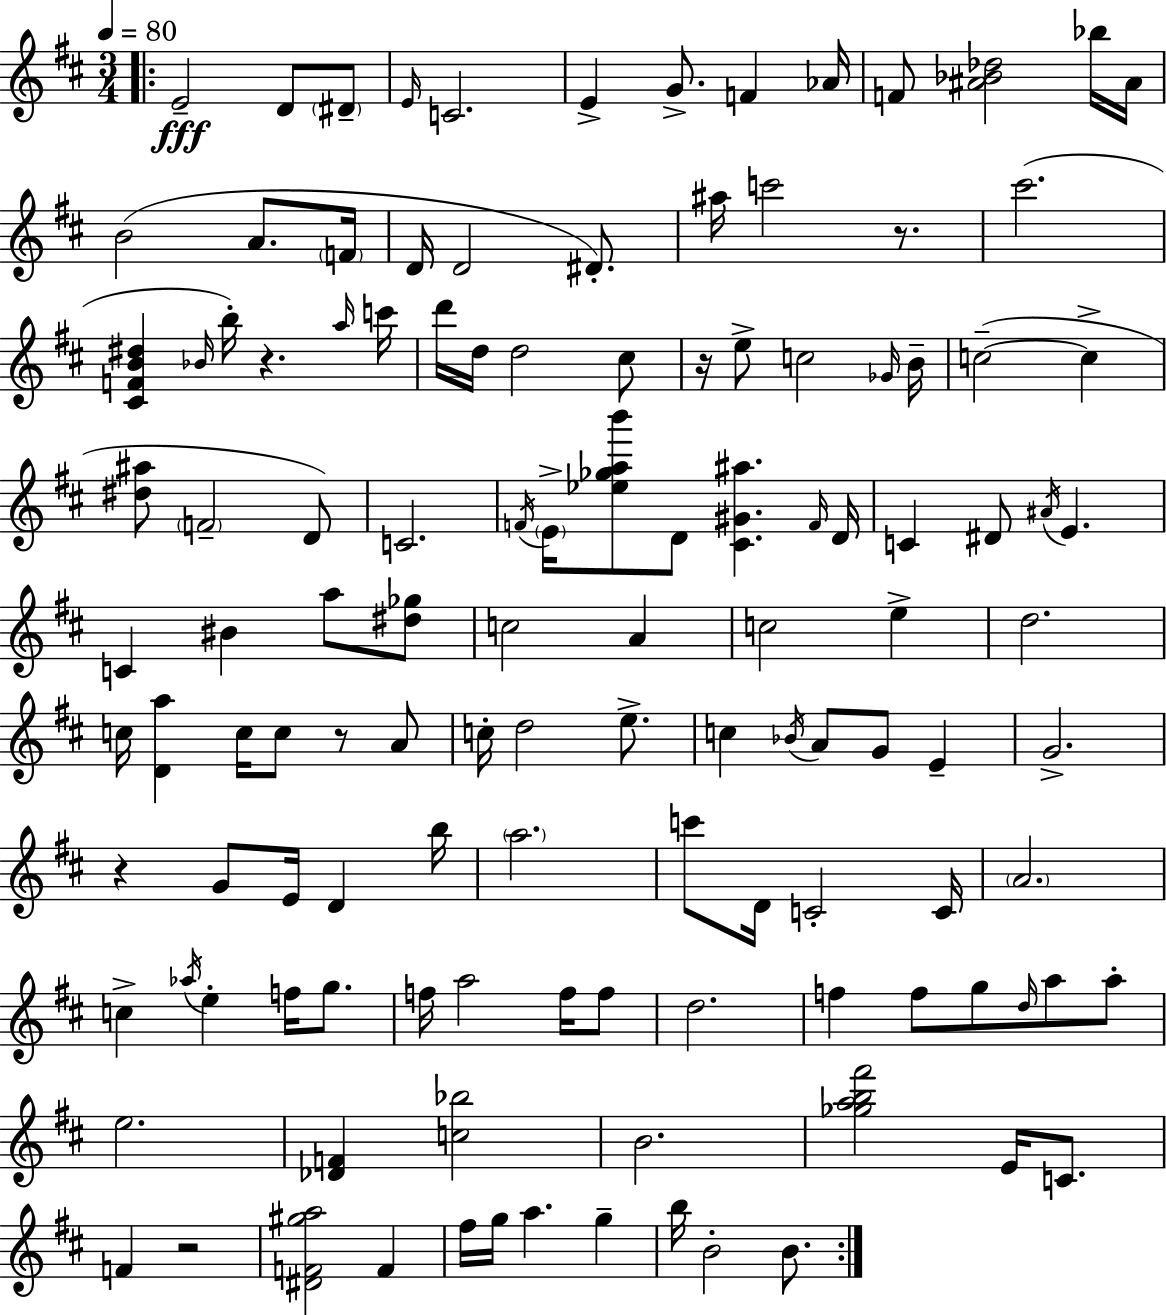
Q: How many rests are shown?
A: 6